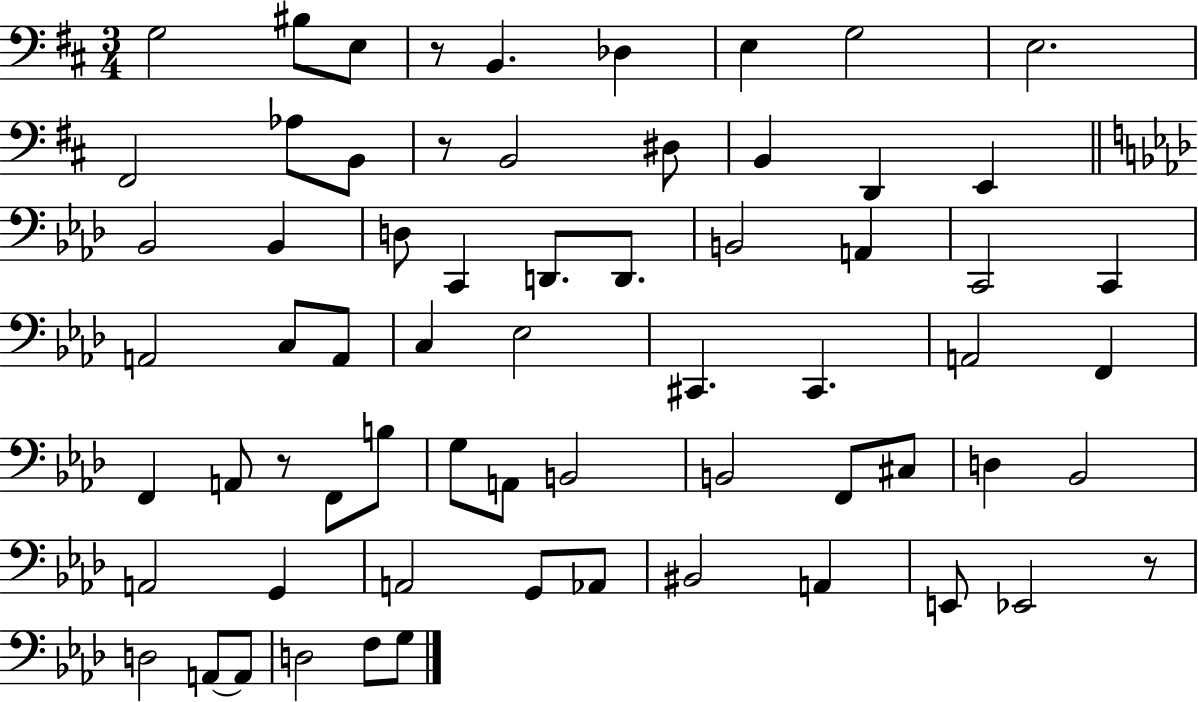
X:1
T:
M:3/4
L:1/8
K:D clef=bass
G,4 ^B, E, | z B,,3 _D,2 | E,2 G,4 | E,6 |
F,,4 _A, B,, | z B,,4 ^D, | B,,2 D,,2 E,,2 ||
K:Fm clef=bass
B,,4 B,,2 | =D, C,,2 =D,,3/2 =D,,3/2 | =B,,4 =A,,2 | C,,4 C,,2 |
=A,,4 C, =A,, | C,2 E,4 | ^C,,3 ^C,,3 | =A,,4 F,,2 |
F,,2 =A,, z F,, =B, | G, =A,, =B,,4 | =B,,4 F,, ^C, | =D,2 B,,4 |
=A,,4 G,,2 | =A,,4 G,, _A,, | ^B,,4 =A,,2 | =E,, _E,,4 z |
=D,4 =A,,- =A,, | =D,4 F, G, |]